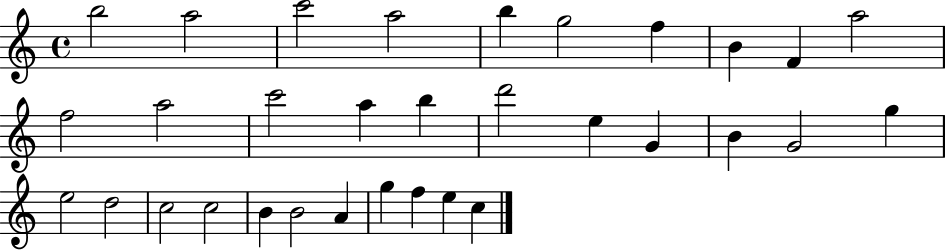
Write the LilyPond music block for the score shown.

{
  \clef treble
  \time 4/4
  \defaultTimeSignature
  \key c \major
  b''2 a''2 | c'''2 a''2 | b''4 g''2 f''4 | b'4 f'4 a''2 | \break f''2 a''2 | c'''2 a''4 b''4 | d'''2 e''4 g'4 | b'4 g'2 g''4 | \break e''2 d''2 | c''2 c''2 | b'4 b'2 a'4 | g''4 f''4 e''4 c''4 | \break \bar "|."
}